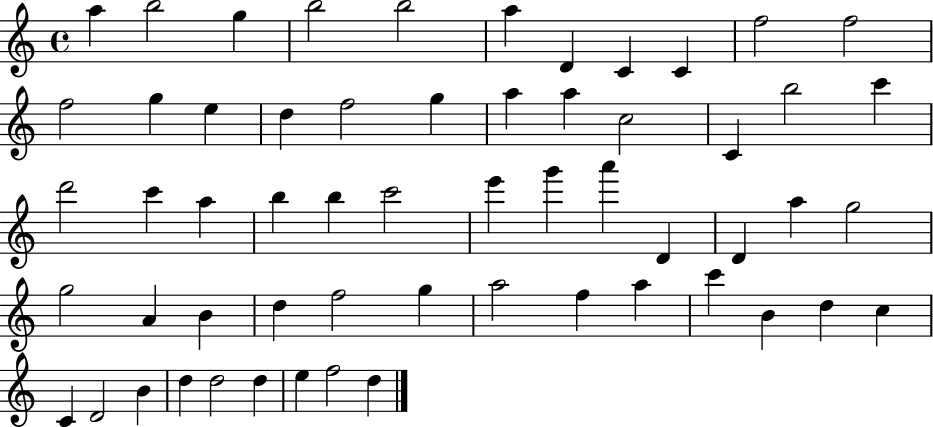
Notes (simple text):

A5/q B5/h G5/q B5/h B5/h A5/q D4/q C4/q C4/q F5/h F5/h F5/h G5/q E5/q D5/q F5/h G5/q A5/q A5/q C5/h C4/q B5/h C6/q D6/h C6/q A5/q B5/q B5/q C6/h E6/q G6/q A6/q D4/q D4/q A5/q G5/h G5/h A4/q B4/q D5/q F5/h G5/q A5/h F5/q A5/q C6/q B4/q D5/q C5/q C4/q D4/h B4/q D5/q D5/h D5/q E5/q F5/h D5/q